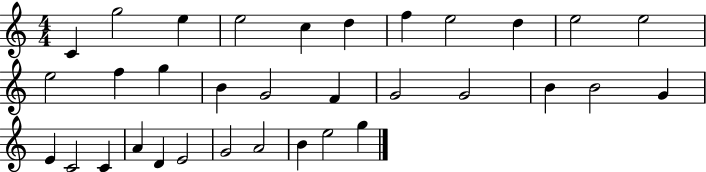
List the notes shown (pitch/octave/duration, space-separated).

C4/q G5/h E5/q E5/h C5/q D5/q F5/q E5/h D5/q E5/h E5/h E5/h F5/q G5/q B4/q G4/h F4/q G4/h G4/h B4/q B4/h G4/q E4/q C4/h C4/q A4/q D4/q E4/h G4/h A4/h B4/q E5/h G5/q